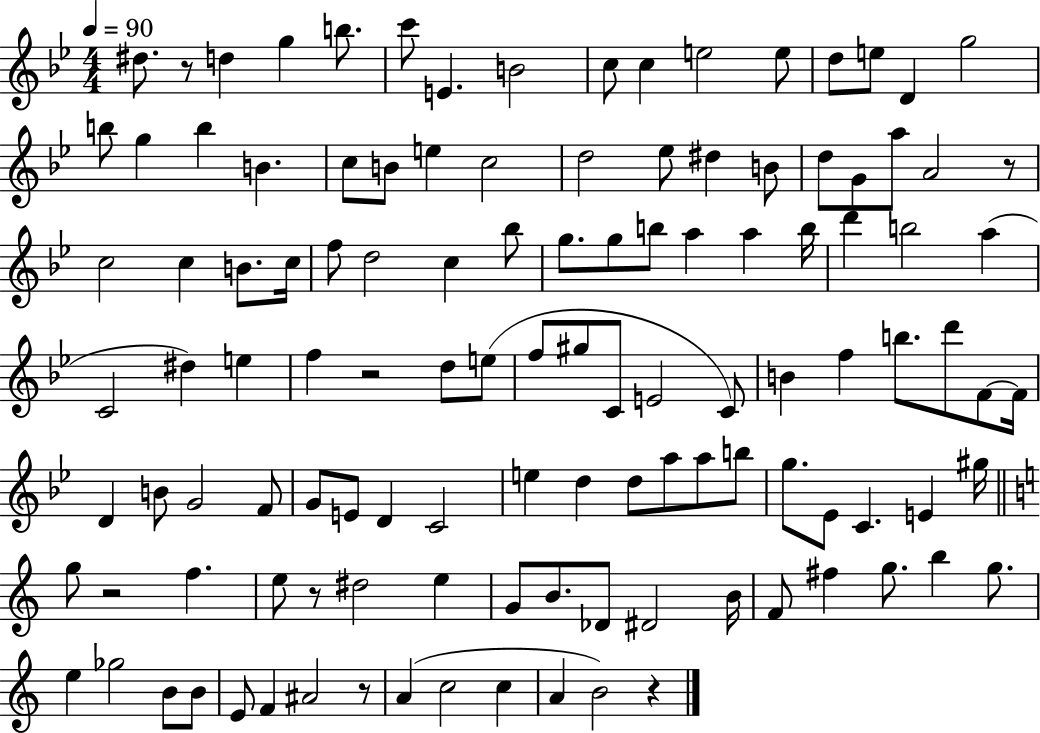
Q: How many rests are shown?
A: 7